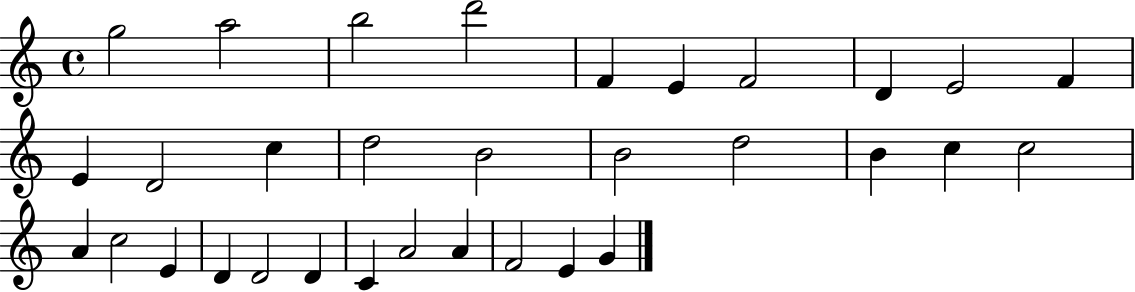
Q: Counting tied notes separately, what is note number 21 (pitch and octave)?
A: A4